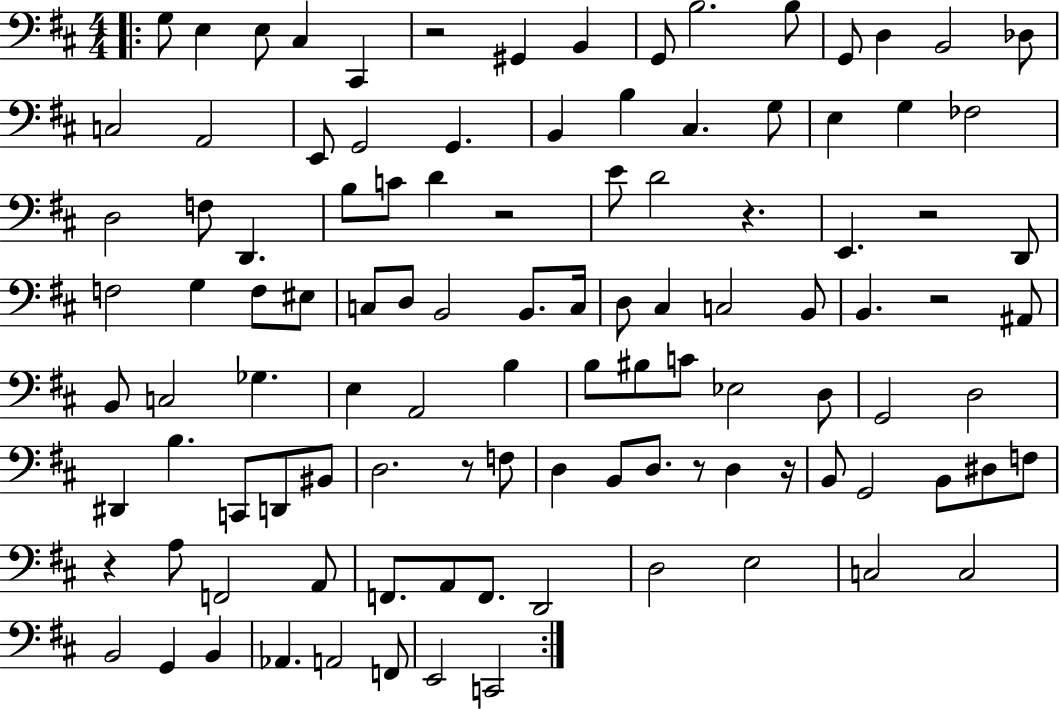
{
  \clef bass
  \numericTimeSignature
  \time 4/4
  \key d \major
  \repeat volta 2 { \bar ".|:" g8 e4 e8 cis4 cis,4 | r2 gis,4 b,4 | g,8 b2. b8 | g,8 d4 b,2 des8 | \break c2 a,2 | e,8 g,2 g,4. | b,4 b4 cis4. g8 | e4 g4 fes2 | \break d2 f8 d,4. | b8 c'8 d'4 r2 | e'8 d'2 r4. | e,4. r2 d,8 | \break f2 g4 f8 eis8 | c8 d8 b,2 b,8. c16 | d8 cis4 c2 b,8 | b,4. r2 ais,8 | \break b,8 c2 ges4. | e4 a,2 b4 | b8 bis8 c'8 ees2 d8 | g,2 d2 | \break dis,4 b4. c,8 d,8 bis,8 | d2. r8 f8 | d4 b,8 d8. r8 d4 r16 | b,8 g,2 b,8 dis8 f8 | \break r4 a8 f,2 a,8 | f,8. a,8 f,8. d,2 | d2 e2 | c2 c2 | \break b,2 g,4 b,4 | aes,4. a,2 f,8 | e,2 c,2 | }
}